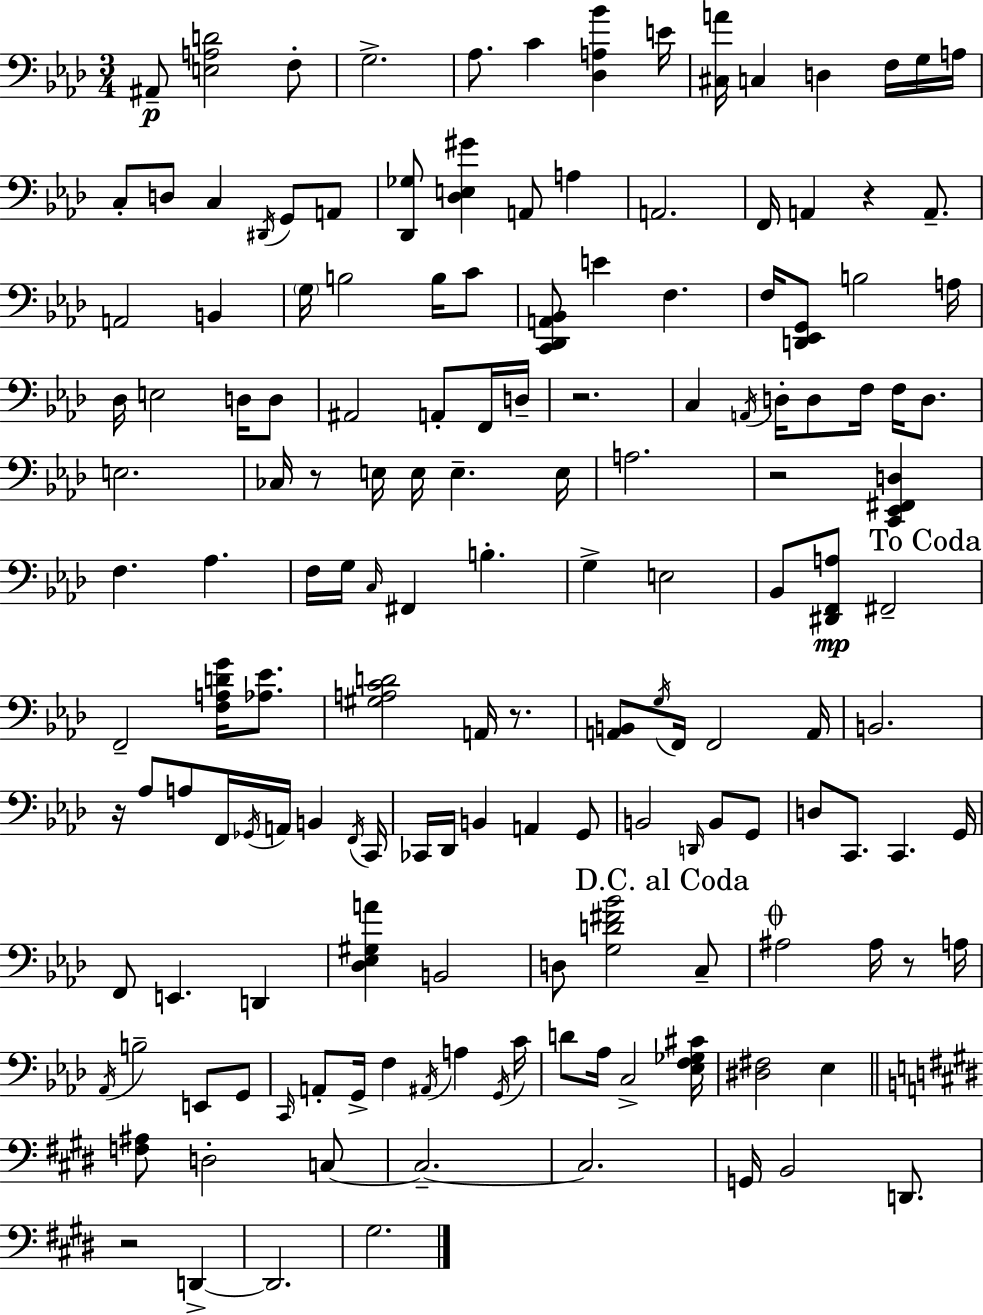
X:1
T:
M:3/4
L:1/8
K:Fm clef=bass
!p!!tenuto!^A,, [=E,=A,=D]4 .F, | !accent!G,6 | A,3/2 C2 [D,=A,B]2 =E/2 | [^C,=A]/2 =C,2 =D,2 F,/2 G,/2 =A,/2 |
.C, =D, C,2 {/^D,,/2} G,, =A,, | [D,,_G,] [D,=E,^G]2 =A,, =A,2 | =A,,6 | F,,/2 =A,,2 z2 !tenuto!=A,,3/2 |
=A,,4 =B,,2 | G,/2 =B,4 =B,/2 C | [C,,D,,=A,,B,,] =E2 F,3 | F,/2 [=D,,E,,G,,] =B,4 =A,/2 |
D,/2 =E,4 =D,/2 =D, | ^A,,4 .=A,, F,,/2 !tenuto!=D,/2 | z6 | C,2 {/=A,,/2} .=D,/2 =D, F,/2 F,/2 =D,3/2 |
=E,6 | _C,/2 z =E,/2 =E,/2 !tenuto!=E,3 =E,/2 | =A,6 | z4 [C,,E,,^F,,=D,]2 |
F,3 A,3 | F,/2 G,/2 {C,/2} ^F,,2 .=B,3 | !accent!G,2 =E,4 | B,, !mp![^D,,F,,=A,] !tenuto!^F,,4 "^To Coda"|
!tenuto!F,,4 [F,=A,=DG]/2 [_A,E]3/2 | [^G,=A,C=D]4 =A,,/2 z3/2 | [=A,,=B,,] {/G,/2} F,,/2 F,,4 =A,,/2 | =B,,6 |
z/2 A, =A, F,,/2 {/_G,,/2} =A,,/2 =B,,2 {/F,,/2} C,,/2 | _C,,/2 D,,/2 =B,,2 =A,,2 G,, | =B,,4 {=D,,/2} =B,, G,, | =D, C,,3/2 C,,3 G,,/2 |
F,, =E,,3 =D,,2 | [D,E,^G,=A]2 =B,,4 | =D, [G,=D^FB]4 !tenuto!C, "^D.C. al Coda"| !coda!^A,4 ^A,/2 z =A,/2 |
{/A,,/2} !tenuto!=B,4 =E,, G,, | {C,,/2} .=A,, !accent!G,,/2 F,2 {/^A,,/2} =A,2 {/G,,/2} C/2 | =D A,/2 !accent!C,4 [E,F,_G,^C]/2 | [^D,^F,]4 E,2 ||
K:E clef=bass
[=F,^A,] .=D,4 =C,- | !tenuto!=C,6- | =C,6 | =G,,/2 B,,4 =D,,3/2 |
z4 !accent!=D,,2- | =D,,6 | G,6 |]